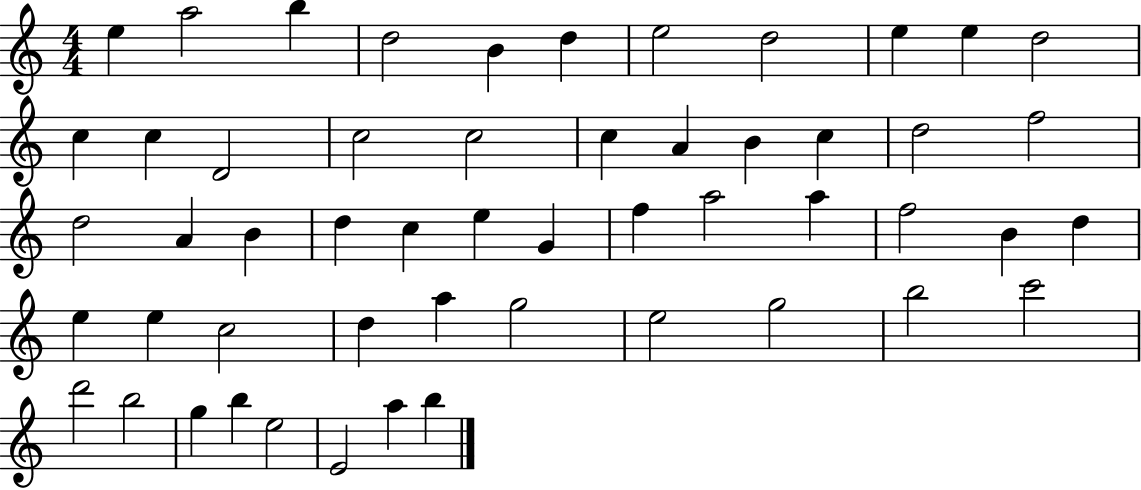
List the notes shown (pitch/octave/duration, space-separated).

E5/q A5/h B5/q D5/h B4/q D5/q E5/h D5/h E5/q E5/q D5/h C5/q C5/q D4/h C5/h C5/h C5/q A4/q B4/q C5/q D5/h F5/h D5/h A4/q B4/q D5/q C5/q E5/q G4/q F5/q A5/h A5/q F5/h B4/q D5/q E5/q E5/q C5/h D5/q A5/q G5/h E5/h G5/h B5/h C6/h D6/h B5/h G5/q B5/q E5/h E4/h A5/q B5/q